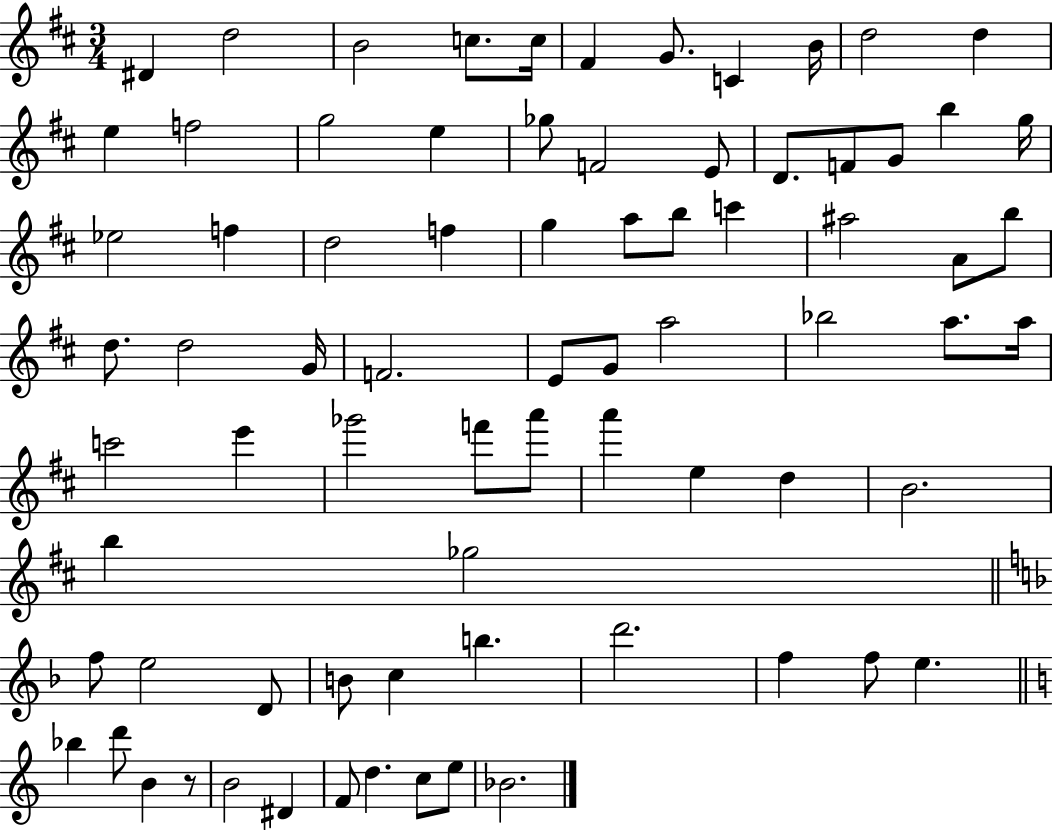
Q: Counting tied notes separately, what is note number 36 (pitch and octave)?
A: D5